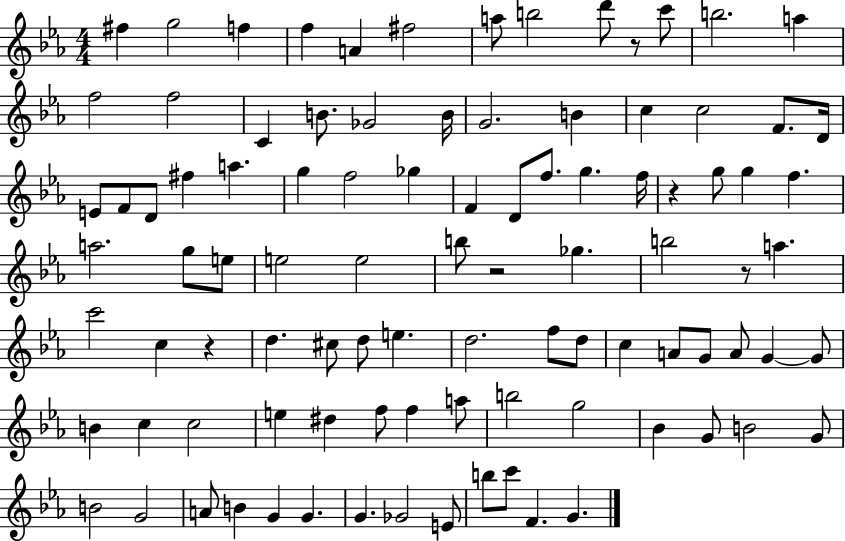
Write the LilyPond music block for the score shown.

{
  \clef treble
  \numericTimeSignature
  \time 4/4
  \key ees \major
  fis''4 g''2 f''4 | f''4 a'4 fis''2 | a''8 b''2 d'''8 r8 c'''8 | b''2. a''4 | \break f''2 f''2 | c'4 b'8. ges'2 b'16 | g'2. b'4 | c''4 c''2 f'8. d'16 | \break e'8 f'8 d'8 fis''4 a''4. | g''4 f''2 ges''4 | f'4 d'8 f''8. g''4. f''16 | r4 g''8 g''4 f''4. | \break a''2. g''8 e''8 | e''2 e''2 | b''8 r2 ges''4. | b''2 r8 a''4. | \break c'''2 c''4 r4 | d''4. cis''8 d''8 e''4. | d''2. f''8 d''8 | c''4 a'8 g'8 a'8 g'4~ g'8 | \break b'4 c''4 c''2 | e''4 dis''4 f''8 f''4 a''8 | b''2 g''2 | bes'4 g'8 b'2 g'8 | \break b'2 g'2 | a'8 b'4 g'4 g'4. | g'4. ges'2 e'8 | b''8 c'''8 f'4. g'4. | \break \bar "|."
}